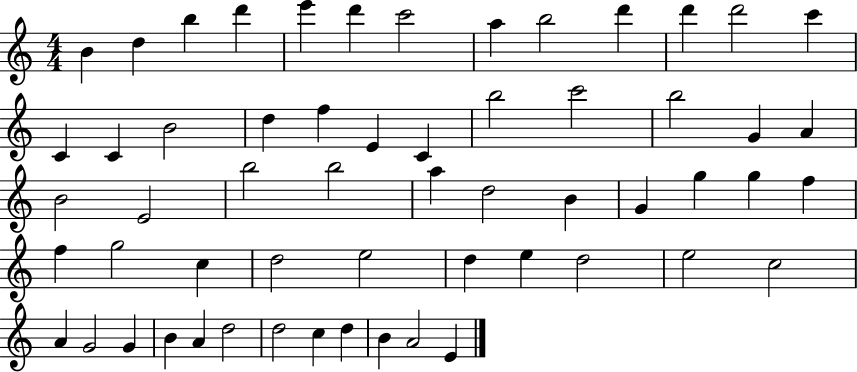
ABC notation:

X:1
T:
M:4/4
L:1/8
K:C
B2 d2 b2 d'2 | e'2 d'2 c'4 | a2 b4 d'2 | d'2 d'4 c'2 |
C2 C2 B4 | d2 f2 E2 C2 | b4 c'4 | b4 G2 A2 |
B4 E4 | b4 b4 | a2 d4 B2 | G2 g2 g2 f2 |
f2 g4 c2 | d4 e4 | d2 e2 d4 | e4 c4 |
A2 G4 G2 | B2 A2 d4 | d4 c2 d2 | B2 A4 E2 |]